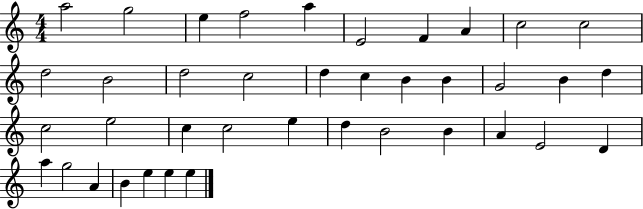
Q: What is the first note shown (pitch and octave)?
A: A5